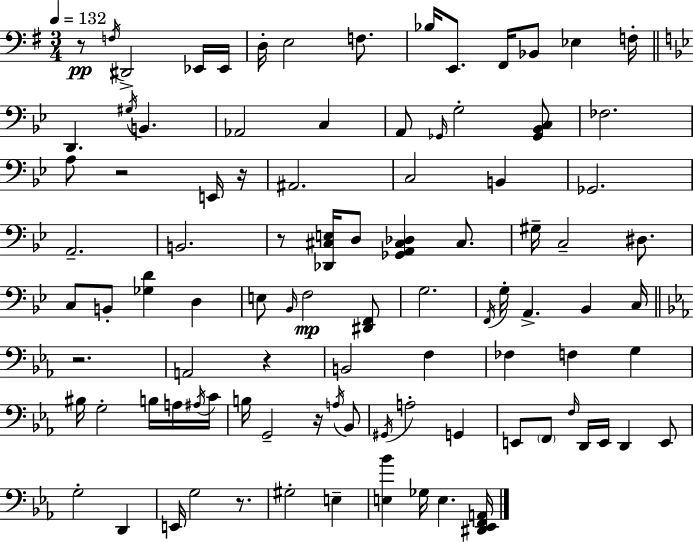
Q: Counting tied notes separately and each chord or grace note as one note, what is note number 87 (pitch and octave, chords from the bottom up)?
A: E3